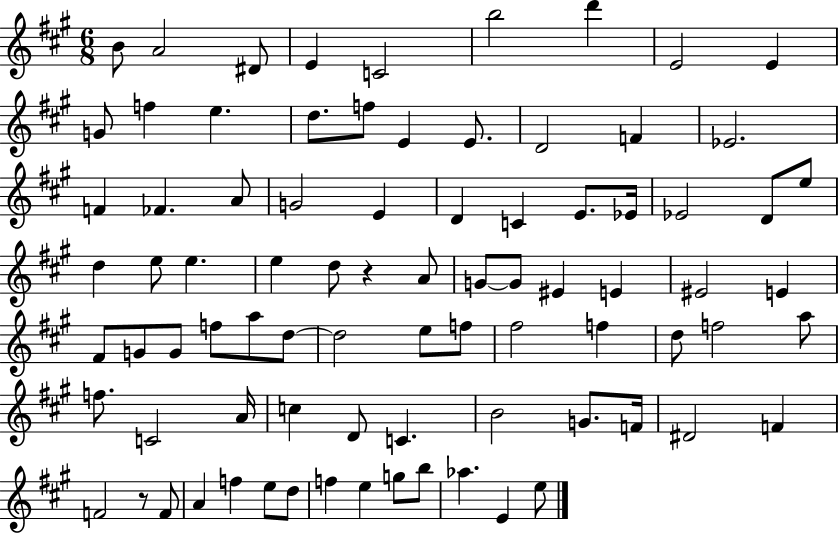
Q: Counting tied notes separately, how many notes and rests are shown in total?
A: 83